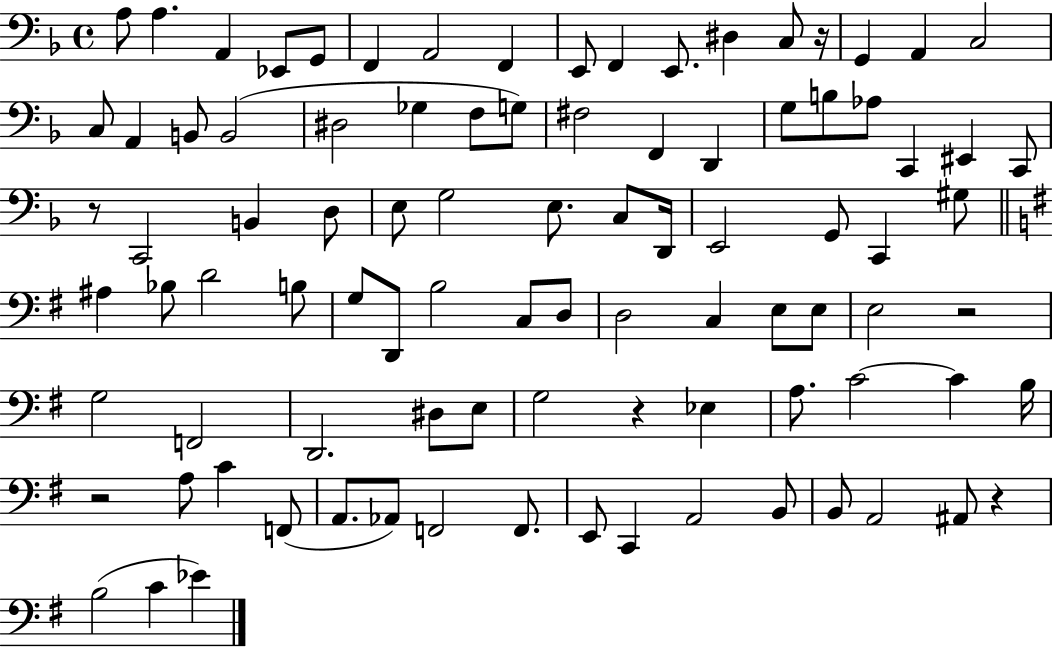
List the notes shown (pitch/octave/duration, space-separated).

A3/e A3/q. A2/q Eb2/e G2/e F2/q A2/h F2/q E2/e F2/q E2/e. D#3/q C3/e R/s G2/q A2/q C3/h C3/e A2/q B2/e B2/h D#3/h Gb3/q F3/e G3/e F#3/h F2/q D2/q G3/e B3/e Ab3/e C2/q E#2/q C2/e R/e C2/h B2/q D3/e E3/e G3/h E3/e. C3/e D2/s E2/h G2/e C2/q G#3/e A#3/q Bb3/e D4/h B3/e G3/e D2/e B3/h C3/e D3/e D3/h C3/q E3/e E3/e E3/h R/h G3/h F2/h D2/h. D#3/e E3/e G3/h R/q Eb3/q A3/e. C4/h C4/q B3/s R/h A3/e C4/q F2/e A2/e. Ab2/e F2/h F2/e. E2/e C2/q A2/h B2/e B2/e A2/h A#2/e R/q B3/h C4/q Eb4/q